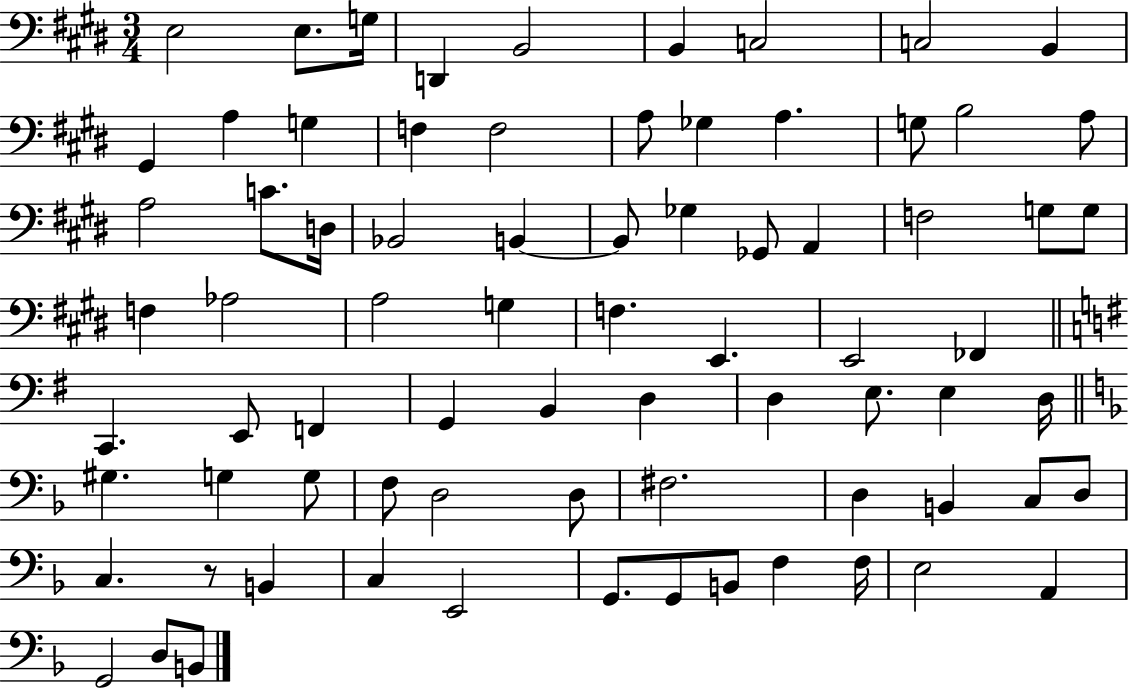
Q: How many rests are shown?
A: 1